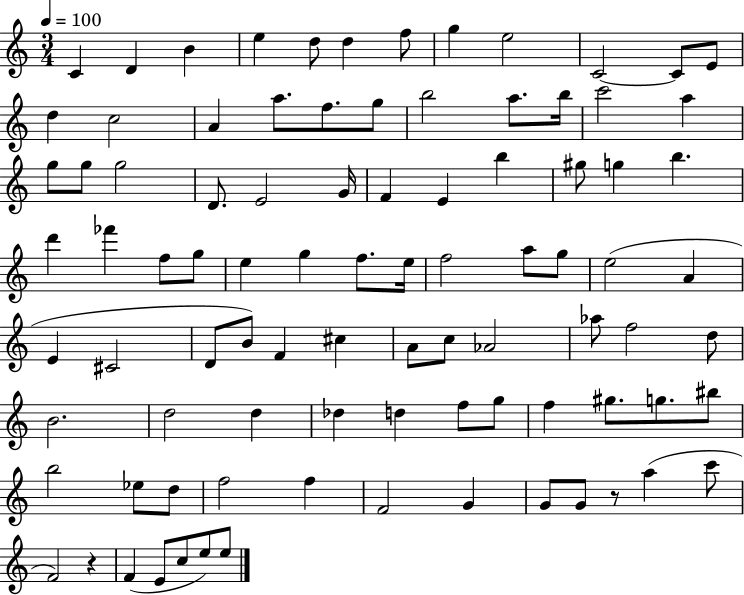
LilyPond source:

{
  \clef treble
  \numericTimeSignature
  \time 3/4
  \key c \major
  \tempo 4 = 100
  c'4 d'4 b'4 | e''4 d''8 d''4 f''8 | g''4 e''2 | c'2~ c'8 e'8 | \break d''4 c''2 | a'4 a''8. f''8. g''8 | b''2 a''8. b''16 | c'''2 a''4 | \break g''8 g''8 g''2 | d'8. e'2 g'16 | f'4 e'4 b''4 | gis''8 g''4 b''4. | \break d'''4 fes'''4 f''8 g''8 | e''4 g''4 f''8. e''16 | f''2 a''8 g''8 | e''2( a'4 | \break e'4 cis'2 | d'8 b'8) f'4 cis''4 | a'8 c''8 aes'2 | aes''8 f''2 d''8 | \break b'2. | d''2 d''4 | des''4 d''4 f''8 g''8 | f''4 gis''8. g''8. bis''8 | \break b''2 ees''8 d''8 | f''2 f''4 | f'2 g'4 | g'8 g'8 r8 a''4( c'''8 | \break f'2) r4 | f'4( e'8 c''8 e''8) e''8 | \bar "|."
}